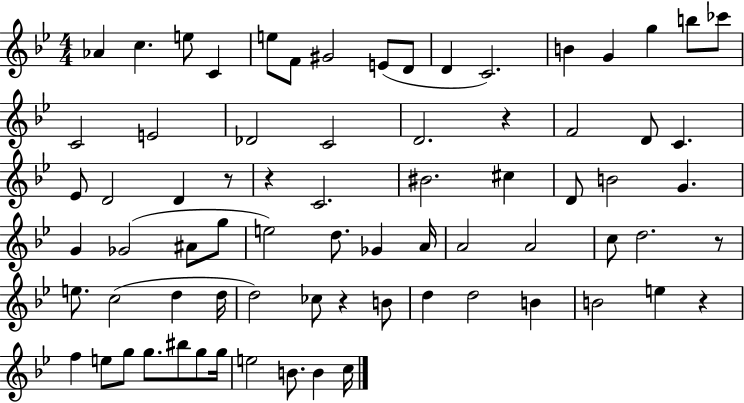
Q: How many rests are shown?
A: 6